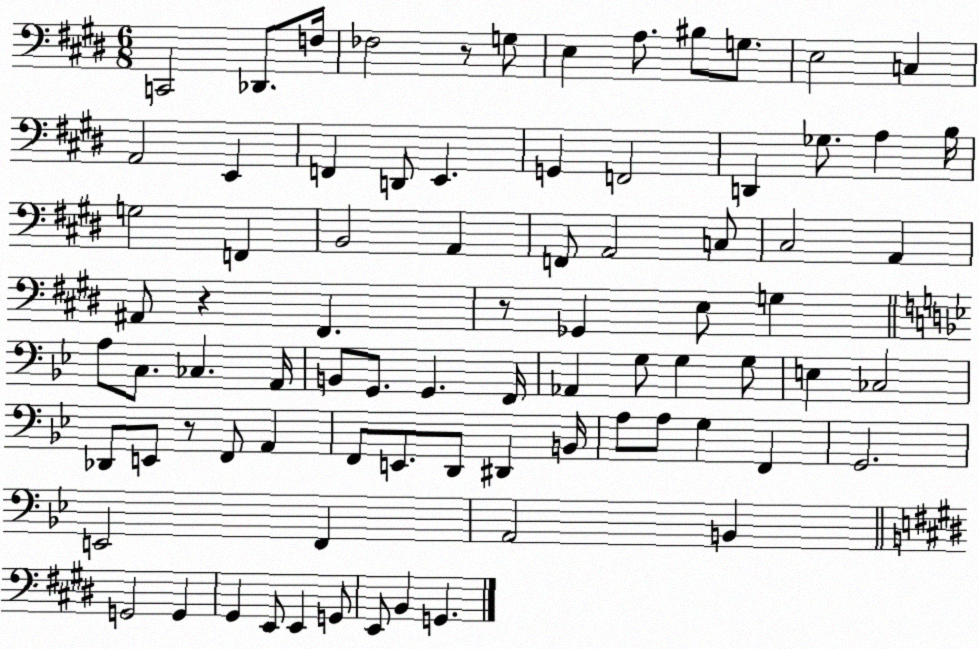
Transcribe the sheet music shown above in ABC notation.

X:1
T:
M:6/8
L:1/8
K:E clef=bass
=C,,4 _D,,3/2 =F,/2 | _F,4 z =G, | E,2 A,3/2 ^B, =G,3/2 | E,4 =C,2 |
A,,4 E,,2 | =F,,2 =D,, E,,3 | =G,,2 =F,,4 | =D,,2 _G,3/2 A,2 B,/2 |
=G,4 =F,,2 | B,,4 A,,2 | =F,, A,,4 =C, | C,4 A,,2 |
^A,, z2 F,,3 | z _G,,2 E, =G,2 ||
K:Gm clef=bass
A, C,3/2 _C,3 A,,/2 | =B,, G,,3/2 G,,3 F,,/2 | _A,,2 G, G,2 G, | =E,2 _C,4 |
_D,, =E,, z F,, A,,2 | F,, =E,,3/2 D,, ^D,,2 =B,,/2 | A, A, G,2 F,,2 | G,,6 |
=E,,4 F,,2 | A,,4 =B,,2 ||
K:E clef=bass
=G,,4 =G,,2 | G,,2 E,, E,,2 =G,, | E,, B,,2 =G,,3 |]